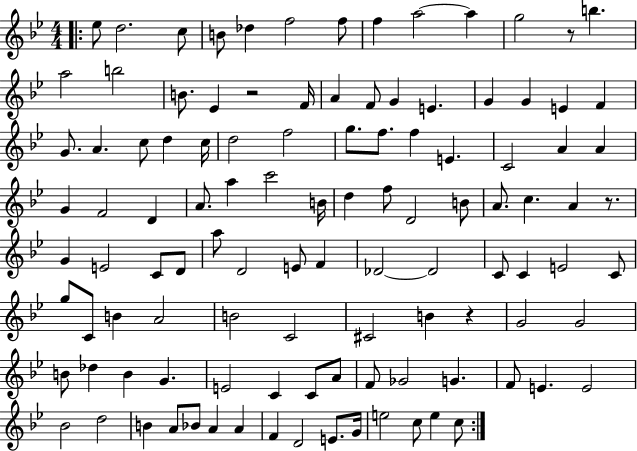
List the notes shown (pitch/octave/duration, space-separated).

Eb5/e D5/h. C5/e B4/e Db5/q F5/h F5/e F5/q A5/h A5/q G5/h R/e B5/q. A5/h B5/h B4/e. Eb4/q R/h F4/s A4/q F4/e G4/q E4/q. G4/q G4/q E4/q F4/q G4/e. A4/q. C5/e D5/q C5/s D5/h F5/h G5/e. F5/e. F5/q E4/q. C4/h A4/q A4/q G4/q F4/h D4/q A4/e. A5/q C6/h B4/s D5/q F5/e D4/h B4/e A4/e. C5/q. A4/q R/e. G4/q E4/h C4/e D4/e A5/e D4/h E4/e F4/q Db4/h Db4/h C4/e C4/q E4/h C4/e G5/e C4/e B4/q A4/h B4/h C4/h C#4/h B4/q R/q G4/h G4/h B4/e Db5/q B4/q G4/q. E4/h C4/q C4/e A4/e F4/e Gb4/h G4/q. F4/e E4/q. E4/h Bb4/h D5/h B4/q A4/e Bb4/e A4/q A4/q F4/q D4/h E4/e. G4/s E5/h C5/e E5/q C5/e